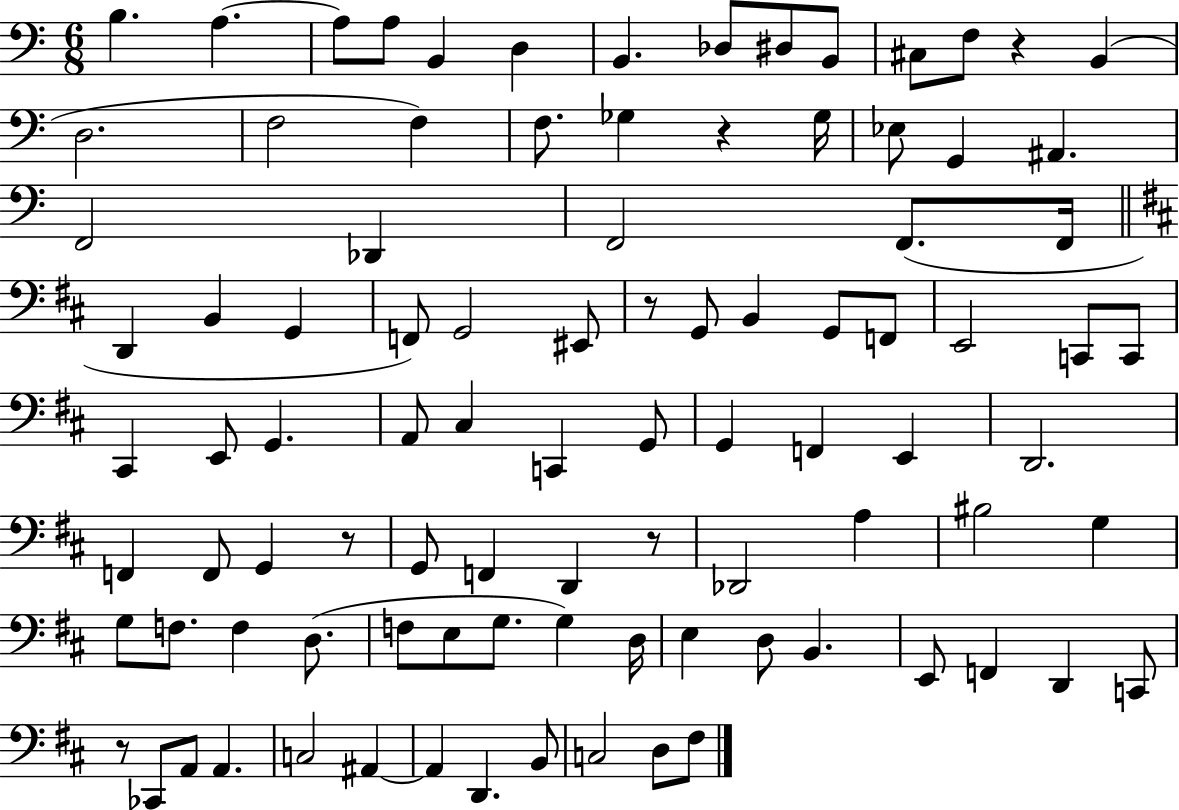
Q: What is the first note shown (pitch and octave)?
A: B3